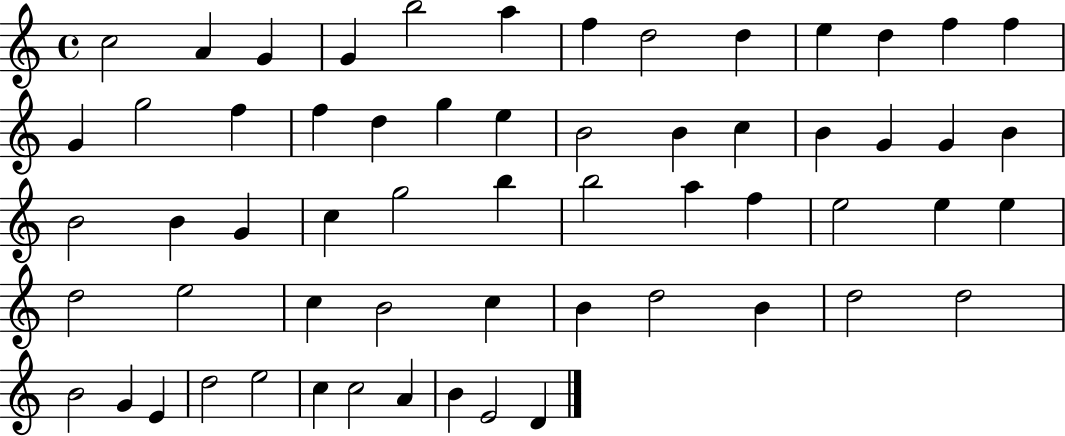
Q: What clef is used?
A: treble